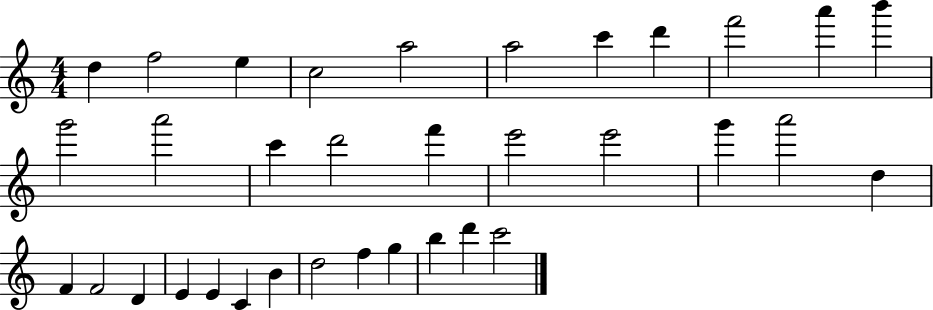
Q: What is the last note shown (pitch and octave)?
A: C6